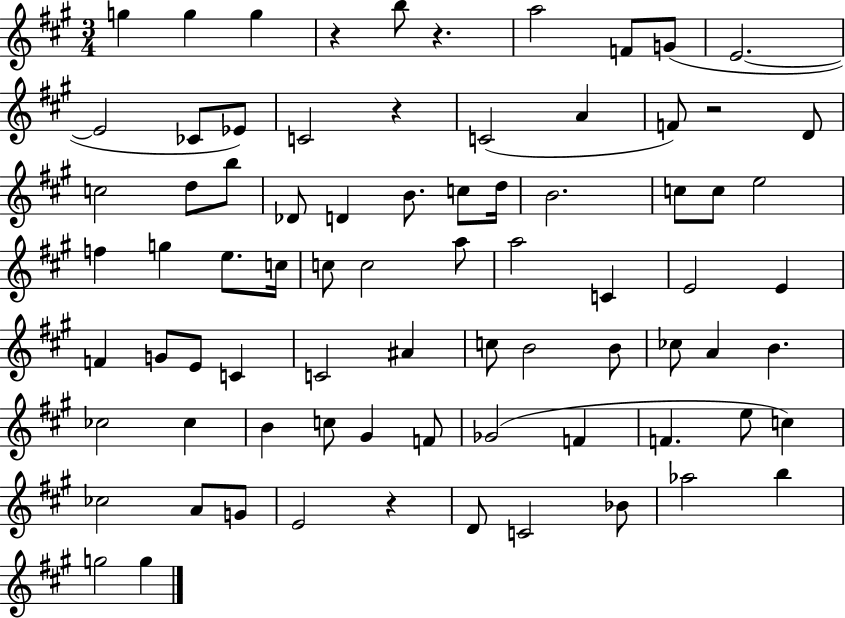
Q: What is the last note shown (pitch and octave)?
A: G5